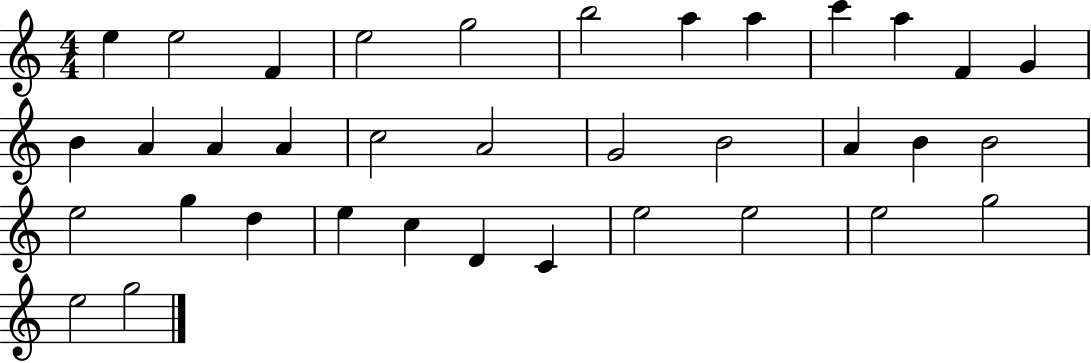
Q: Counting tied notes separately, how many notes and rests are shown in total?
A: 36